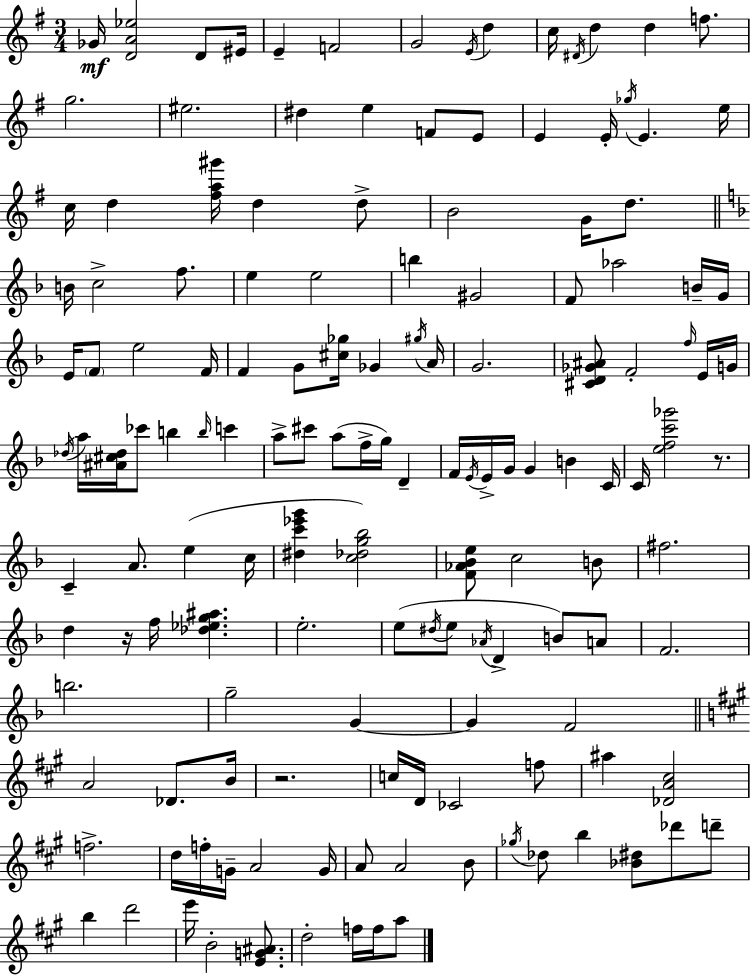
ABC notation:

X:1
T:
M:3/4
L:1/8
K:Em
!mf!_G/2 [DA_e]4 D ^E/2 | !tenuto!E2 =F4 | G4 {/E/2} d2 | c/2 {/^D/2} =d2 =d2 =f3/2 |
g6 | ^e6 | ^d2 e2 =F E | E2 .E/2 {/_g/2} E3 e/2 |
c/2 d2 [fa^g']/2 d2 !accent!d | B4 G/2 d3/2 ||
K:F
=B/2 !accent!c4 f3/2 | e2 e4 | =b2 ^G4 | F _a4 !tenuto!=B/2 G/2 |
E/2 F e4 F/2 | F2 G [^c_g]/2 _G2 {/^g/2} A/2 | G6 | [^CD_G^A] .F4 {f/2} E/2 =G/2 |
{/_d/2} a/2 [^A^c_d]/2 _c' =b2 {=b/2} =c'2 | !accent!a ^c' (a !accent!f/2 g/2) !tenuto!D2 | F/2 {/E/2} !accent!E/2 G/2 G2 =B2 C/2 | C/2 [efc'_g']4 z3/2 |
!tenuto!C2 A3/2 (e2 c/2 | [^dc'_e'g']2 [c_dgb]4) | [F_ABe] c4 =B | ^f6 |
d2 z/2 f/2 [_d_eg^a]3 | .e6 | (e {/^d/2} e {/_A/2} !accent!=D2 =B) =A | F6 |
=b6 | !tenuto!g4 G2- | G2 F4 ||
K:A
A4 _D3/2 B/2 | z6 | =c/2 D/2 _C4 =f | ^a2 [_D=Ac]4 |
!accent!=f6 | d/2 .=f/2 !tenuto!=G/2 A4 =G/2 | A A4 B | {/_g/2} _d b2 [_B^d] _d' !tenuto!=d' |
b2 d'4 | e'/2 .B4 [E=G^A]3/2 | .d4 =f/2 =f/2 a |]